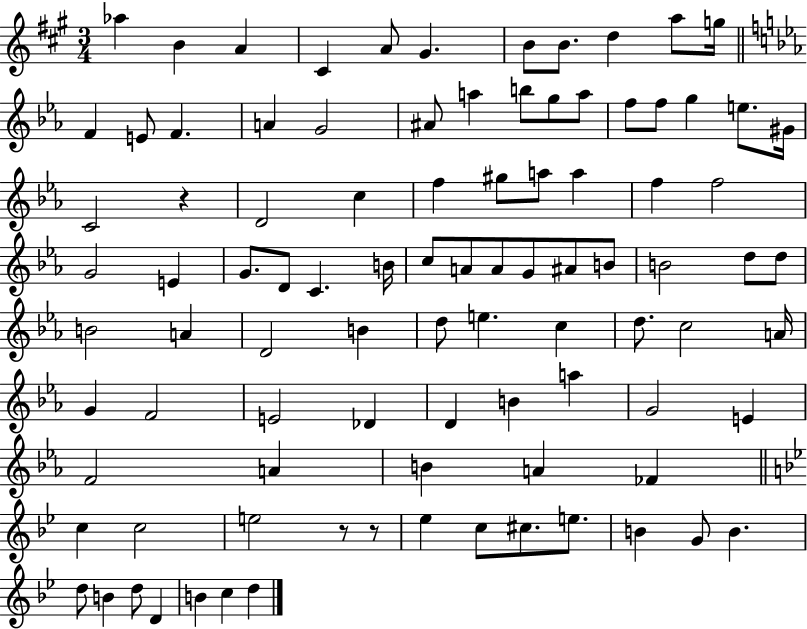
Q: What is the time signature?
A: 3/4